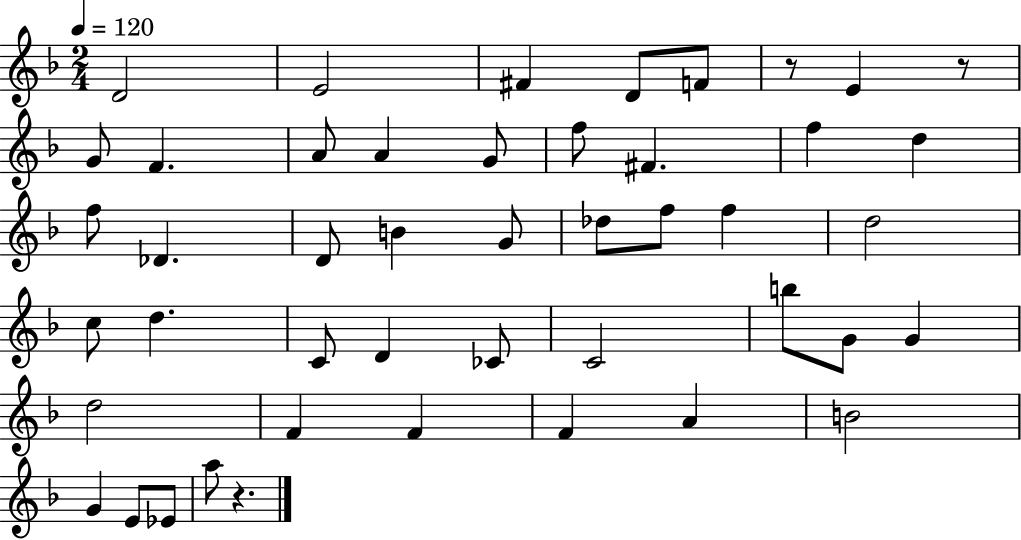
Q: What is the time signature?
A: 2/4